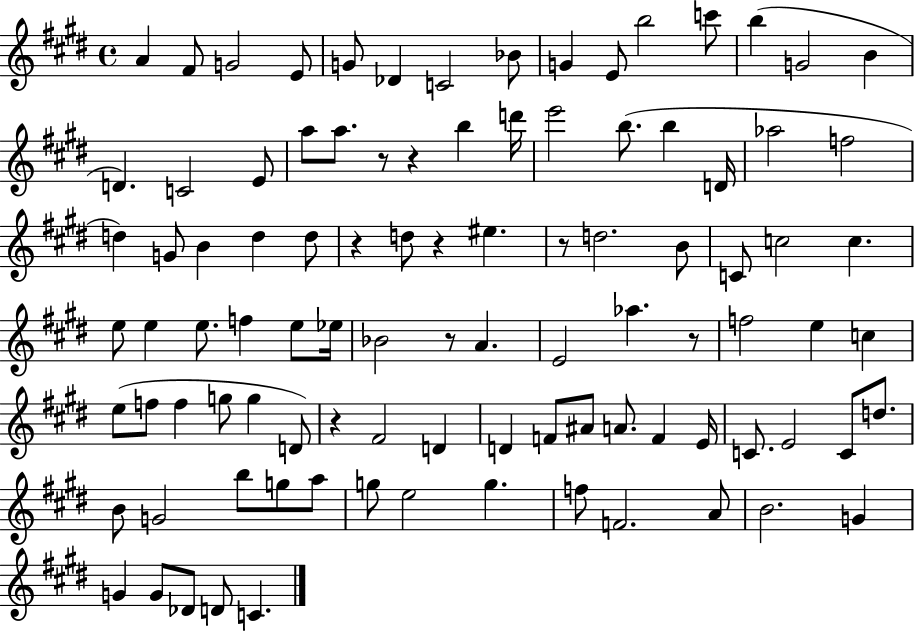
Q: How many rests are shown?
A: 8